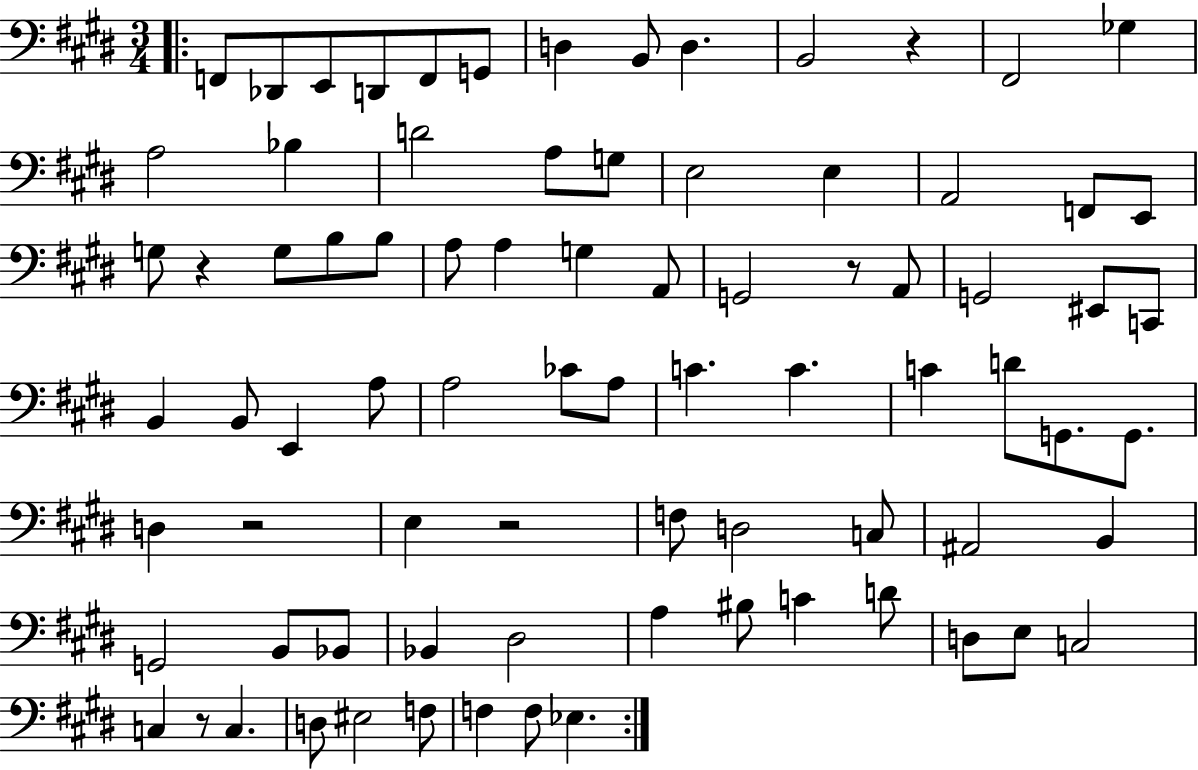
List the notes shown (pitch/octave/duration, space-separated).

F2/e Db2/e E2/e D2/e F2/e G2/e D3/q B2/e D3/q. B2/h R/q F#2/h Gb3/q A3/h Bb3/q D4/h A3/e G3/e E3/h E3/q A2/h F2/e E2/e G3/e R/q G3/e B3/e B3/e A3/e A3/q G3/q A2/e G2/h R/e A2/e G2/h E#2/e C2/e B2/q B2/e E2/q A3/e A3/h Cb4/e A3/e C4/q. C4/q. C4/q D4/e G2/e. G2/e. D3/q R/h E3/q R/h F3/e D3/h C3/e A#2/h B2/q G2/h B2/e Bb2/e Bb2/q D#3/h A3/q B#3/e C4/q D4/e D3/e E3/e C3/h C3/q R/e C3/q. D3/e E#3/h F3/e F3/q F3/e Eb3/q.